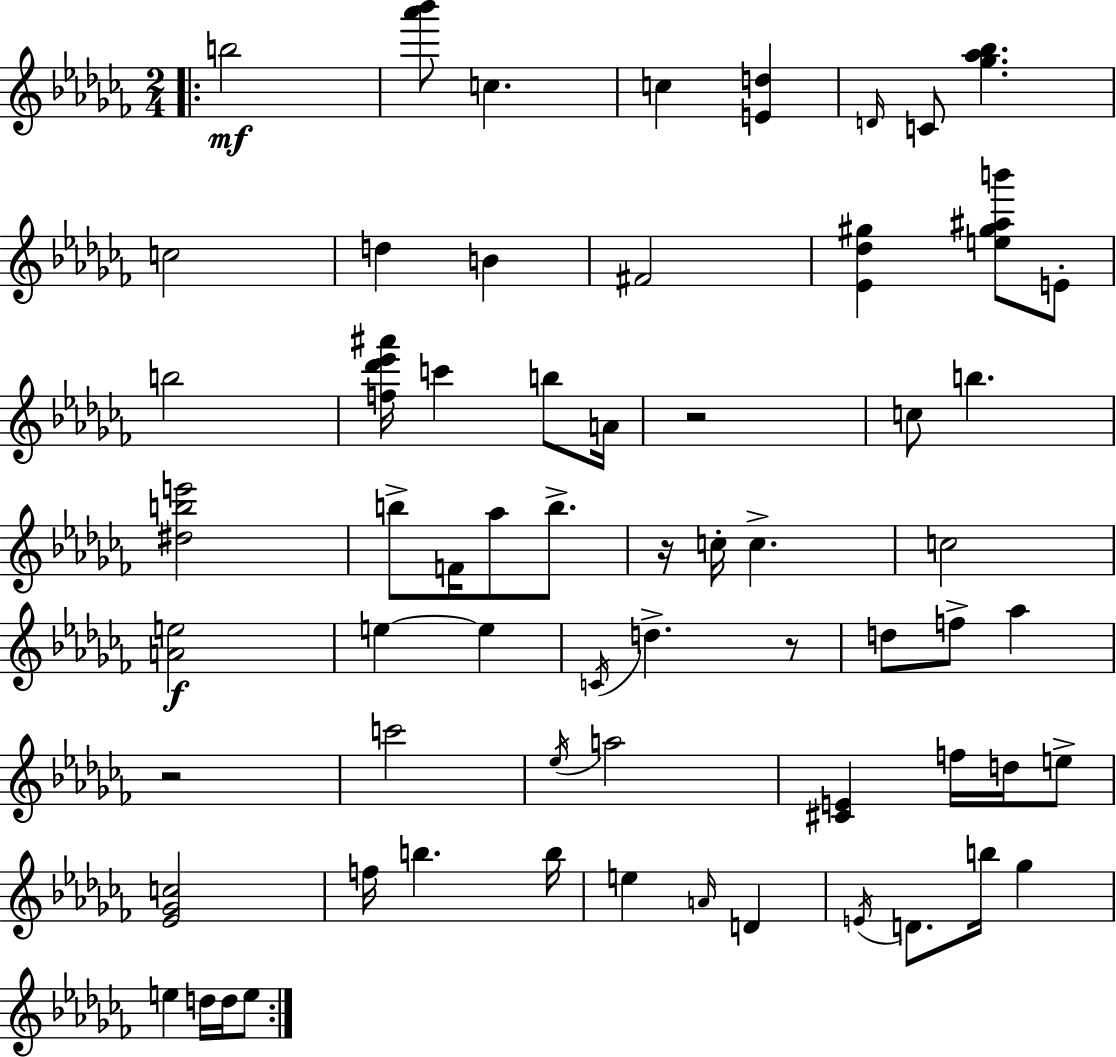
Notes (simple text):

B5/h [Ab6,Bb6]/e C5/q. C5/q [E4,D5]/q {D4/s} C4/e [Gb5,Ab5,Bb5]/q. C5/h D5/q B4/q F#4/h [Eb4,Db5,G#5]/q [E5,G#5,A#5,B6]/e E4/e B5/h [F5,Db6,Eb6,A#6]/s C6/q B5/e A4/s R/h C5/e B5/q. [D#5,B5,E6]/h B5/e F4/s Ab5/e B5/e. R/s C5/s C5/q. C5/h [A4,E5]/h E5/q E5/q {C4/s} D5/q. R/e D5/e F5/e Ab5/q R/h C6/h {Eb5/s} A5/h [C#4,E4]/q F5/s D5/s E5/e [Eb4,Gb4,C5]/h F5/s B5/q. B5/s E5/q {A4/s} D4/q {E4/s} D4/e. B5/s Gb5/q E5/q D5/s D5/s E5/e